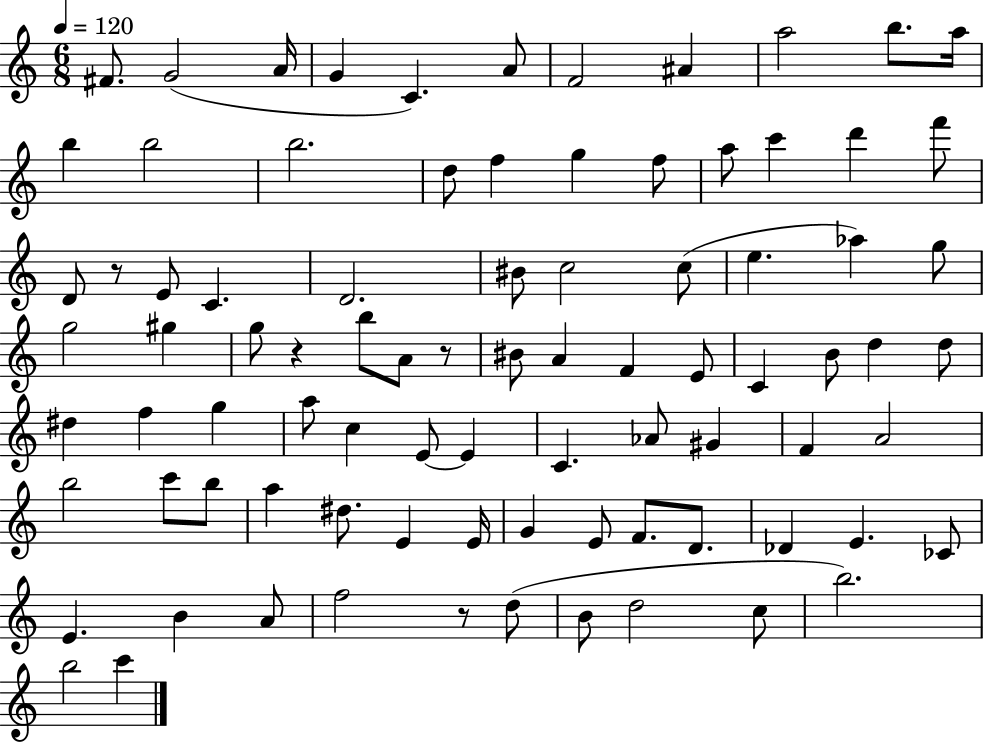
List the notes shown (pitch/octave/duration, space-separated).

F#4/e. G4/h A4/s G4/q C4/q. A4/e F4/h A#4/q A5/h B5/e. A5/s B5/q B5/h B5/h. D5/e F5/q G5/q F5/e A5/e C6/q D6/q F6/e D4/e R/e E4/e C4/q. D4/h. B#4/e C5/h C5/e E5/q. Ab5/q G5/e G5/h G#5/q G5/e R/q B5/e A4/e R/e B#4/e A4/q F4/q E4/e C4/q B4/e D5/q D5/e D#5/q F5/q G5/q A5/e C5/q E4/e E4/q C4/q. Ab4/e G#4/q F4/q A4/h B5/h C6/e B5/e A5/q D#5/e. E4/q E4/s G4/q E4/e F4/e. D4/e. Db4/q E4/q. Cb4/e E4/q. B4/q A4/e F5/h R/e D5/e B4/e D5/h C5/e B5/h. B5/h C6/q